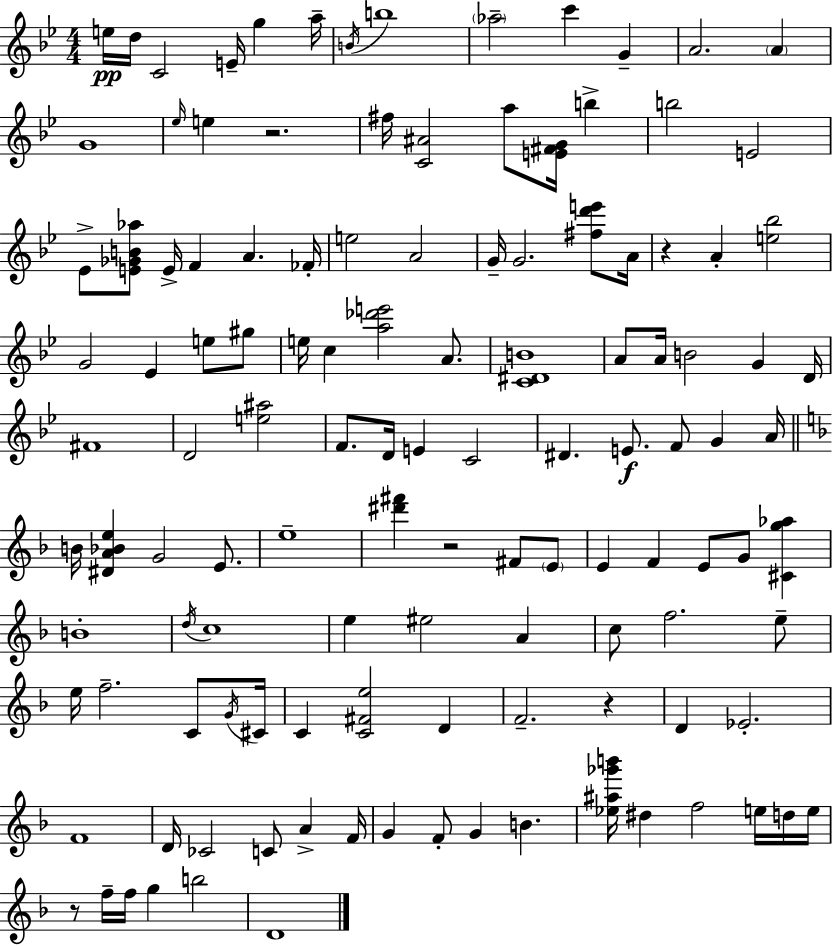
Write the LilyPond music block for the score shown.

{
  \clef treble
  \numericTimeSignature
  \time 4/4
  \key g \minor
  e''16\pp d''16 c'2 e'16-- g''4 a''16-- | \acciaccatura { b'16 } b''1 | \parenthesize aes''2-- c'''4 g'4-- | a'2. \parenthesize a'4 | \break g'1 | \grace { ees''16 } e''4 r2. | fis''16 <c' ais'>2 a''8 <e' fis' g'>16 b''4-> | b''2 e'2 | \break ees'8-> <e' ges' b' aes''>8 e'16-> f'4 a'4. fes'16-. | e''2 a'2 | g'16-- g'2. <fis'' d''' e'''>8 a'16 | r4 a'4-. <e'' bes''>2 | \break g'2 ees'4 e''8 gis''8 | e''16 c''4 <a'' des''' e'''>2 a'8. | <c' dis' b'>1 | a'8 a'16 b'2 g'4 d'16 | \break fis'1 | d'2 <e'' ais''>2 | f'8. d'16 e'4 c'2 | dis'4. e'8.\f f'8 g'4 a'16 | \break \bar "||" \break \key f \major b'16 <dis' a' bes' e''>4 g'2 e'8. | e''1-- | <dis''' fis'''>4 r2 fis'8 \parenthesize e'8 | e'4 f'4 e'8 g'8 <cis' g'' aes''>4 | \break b'1-. | \acciaccatura { d''16 } c''1 | e''4 eis''2 a'4 | c''8 f''2. e''8-- | \break e''16 f''2.-- c'8 \acciaccatura { g'16 } cis'16 | c'4 <c' fis' e''>2 d'4 | f'2.-- r4 | d'4 ees'2.-. | \break f'1 | d'16 ces'2 c'8 a'4-> f'16 | g'4 f'8-. g'4 b'4. | <ees'' ais'' ges''' b'''>16 dis''4 f''2 e''16 d''16 e''16 | \break r8 f''16-- f''16 g''4 b''2 | d'1 | \bar "|."
}